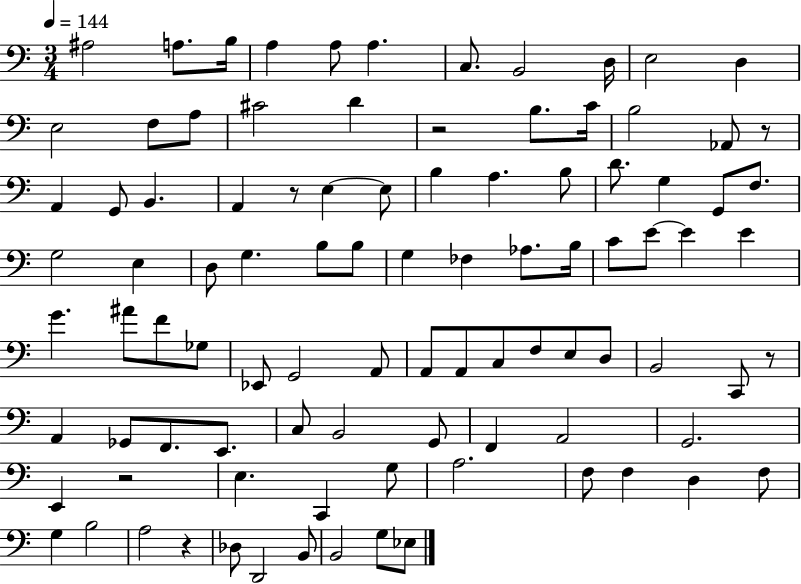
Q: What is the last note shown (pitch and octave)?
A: Eb3